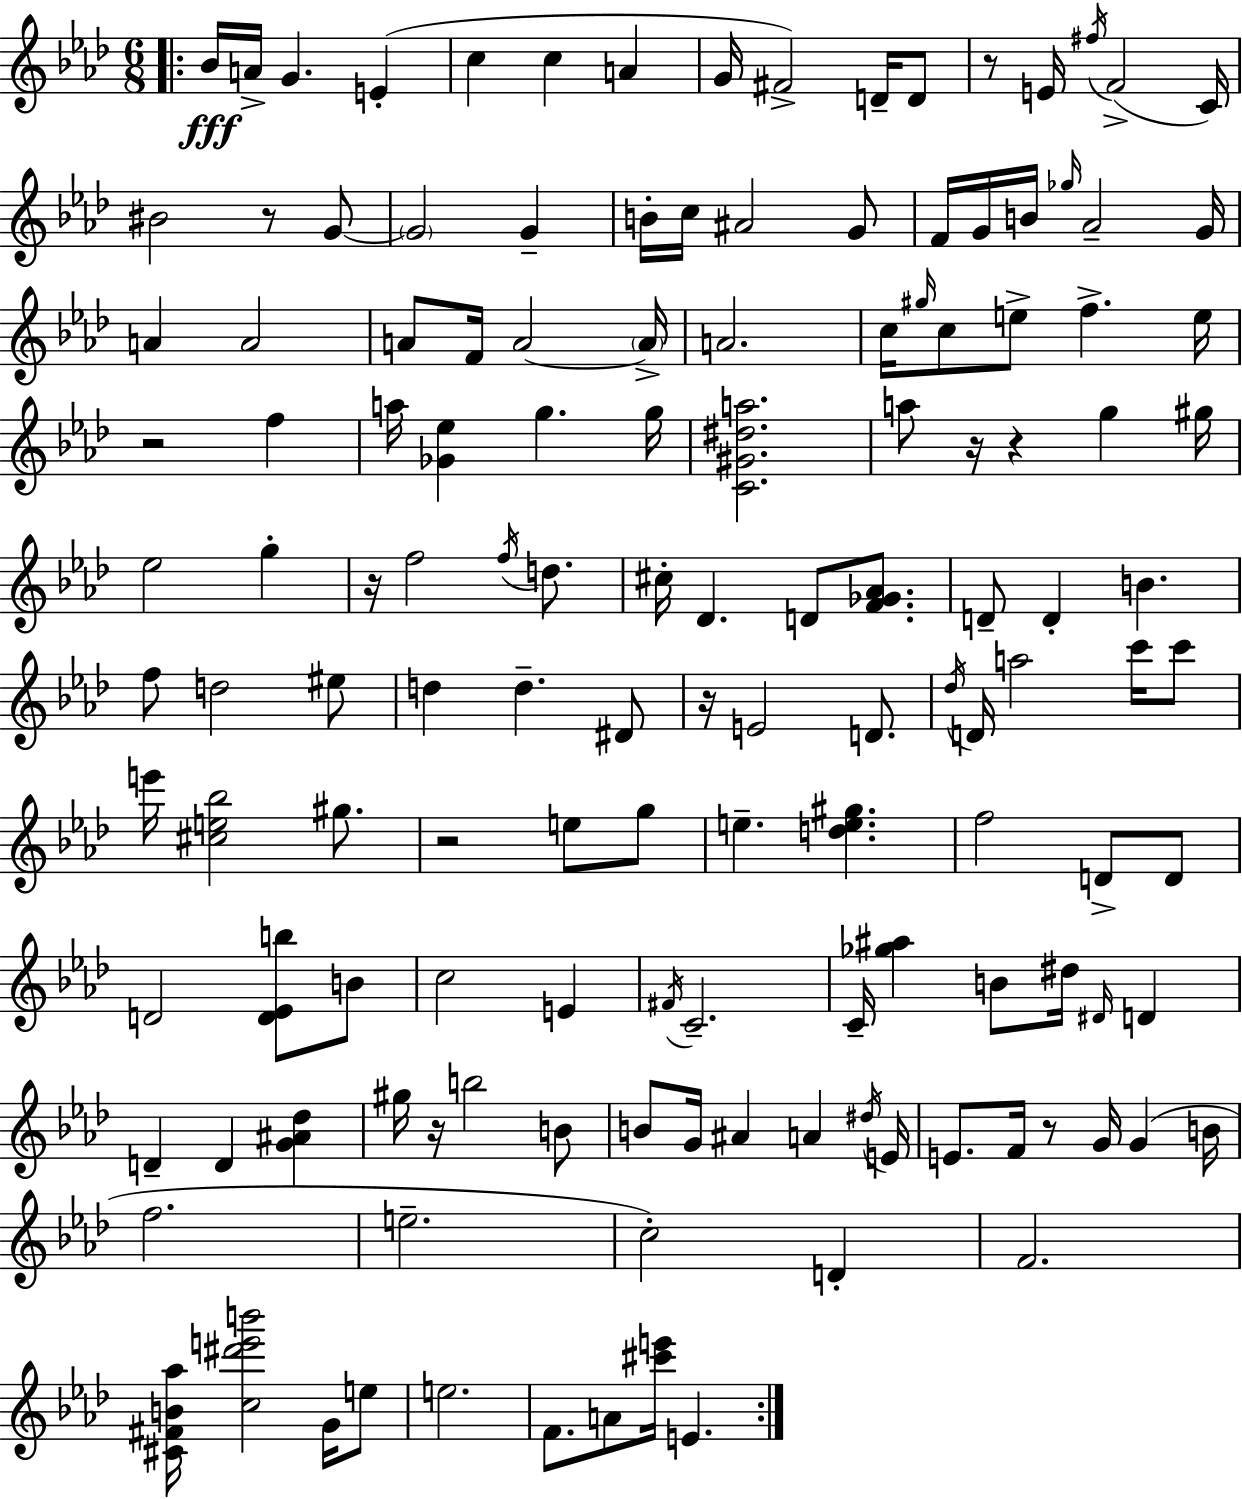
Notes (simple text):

Bb4/s A4/s G4/q. E4/q C5/q C5/q A4/q G4/s F#4/h D4/s D4/e R/e E4/s {F#5/s} F4/h C4/s B#4/h R/e G4/e G4/h G4/q B4/s C5/s A#4/h G4/e F4/s G4/s B4/s {Gb5/s} Ab4/h G4/s A4/q A4/h A4/e F4/s A4/h A4/s A4/h. C5/s {G#5/s} C5/e E5/e F5/q. E5/s R/h F5/q A5/s [Gb4,Eb5]/q G5/q. G5/s [C4,G#4,D#5,A5]/h. A5/e R/s R/q G5/q G#5/s Eb5/h G5/q R/s F5/h {F5/s} D5/e. C#5/s Db4/q. D4/e [F4,Gb4,Ab4]/e. D4/e D4/q B4/q. F5/e D5/h E#5/e D5/q D5/q. D#4/e R/s E4/h D4/e. {Db5/s} D4/s A5/h C6/s C6/e E6/s [C#5,E5,Bb5]/h G#5/e. R/h E5/e G5/e E5/q. [D5,E5,G#5]/q. F5/h D4/e D4/e D4/h [D4,Eb4,B5]/e B4/e C5/h E4/q {F#4/s} C4/h. C4/s [Gb5,A#5]/q B4/e D#5/s {D#4/s} D4/q D4/q D4/q [G4,A#4,Db5]/q G#5/s R/s B5/h B4/e B4/e G4/s A#4/q A4/q {D#5/s} E4/s E4/e. F4/s R/e G4/s G4/q B4/s F5/h. E5/h. C5/h D4/q F4/h. [C#4,F#4,B4,Ab5]/s [C5,D#6,E6,B6]/h G4/s E5/e E5/h. F4/e. A4/e [C#6,E6]/s E4/q.